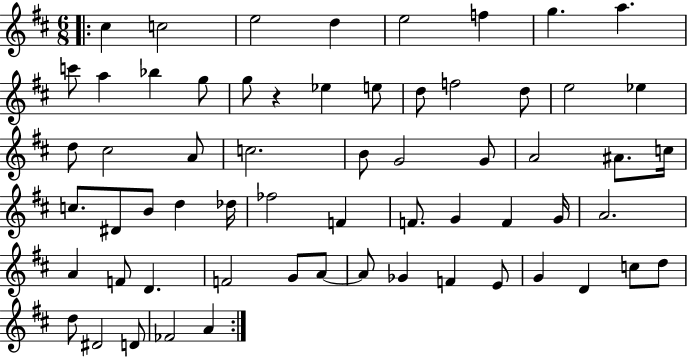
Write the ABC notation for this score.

X:1
T:
M:6/8
L:1/8
K:D
|: c2 =c4 | e4 d2 | e4 =f2 | g3 a3 |
=c' a2 _b2 g | g z2 _e2 =e | d =f4 d | e4 _e2 |
d c4 A | =c6 | B G4 G | A4 ^A3/2 =c/2 |
=c3/2 ^D B =d2 _d/2 | _f4 =F2 | =F3/2 G2 =F2 G/2 | A6 |
A2 =F D3 | =F4 G A- | A _G2 =F2 E | G2 D2 =c d |
d ^D4 =D | _F4 A2 :|